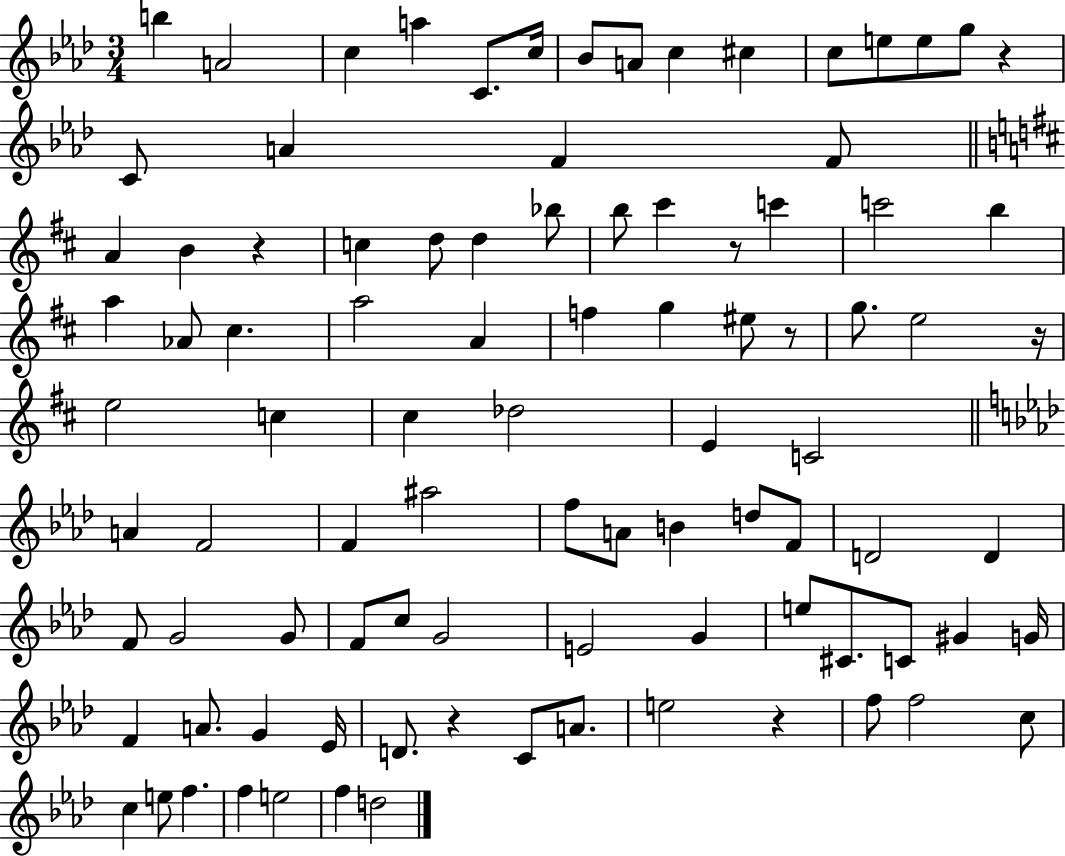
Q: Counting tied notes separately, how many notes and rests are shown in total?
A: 94